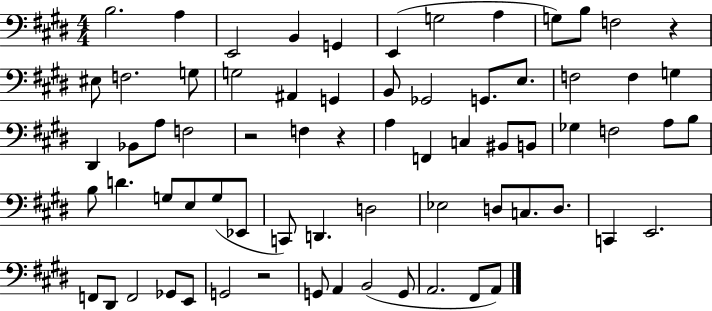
X:1
T:
M:4/4
L:1/8
K:E clef=bass
B,6 A,2 | E,,4 B,,2 =G,,2 | (E,,2 =G,4 A,2 | =G,) B, =F,4 z2 |
^E, =F,6 =G, | =G,4 ^A,,2 =G,,2 | B,, _G,,4 =G,,3/2 E,3/2 | =F,4 =F,2 =G,2 |
D,,2 _B,, A, =F,4 | z4 =F,2 z2 | A,2 =F,,2 =C,2 ^B,, =B,, | _G,2 =F,4 A, B, |
B, =D3 =G, E, (=G, _E,, | =C,,) =D,,3 =D,4 | _E,4 =D, =C,3/2 =D,3/2 | =C,,2 E,,6 |
=F,, D,, =F,,4 _G,, E,, | =G,,4 z4 | =G,, A,,2 (B,,4 =G,, | A,,6 F,, A,,) |]